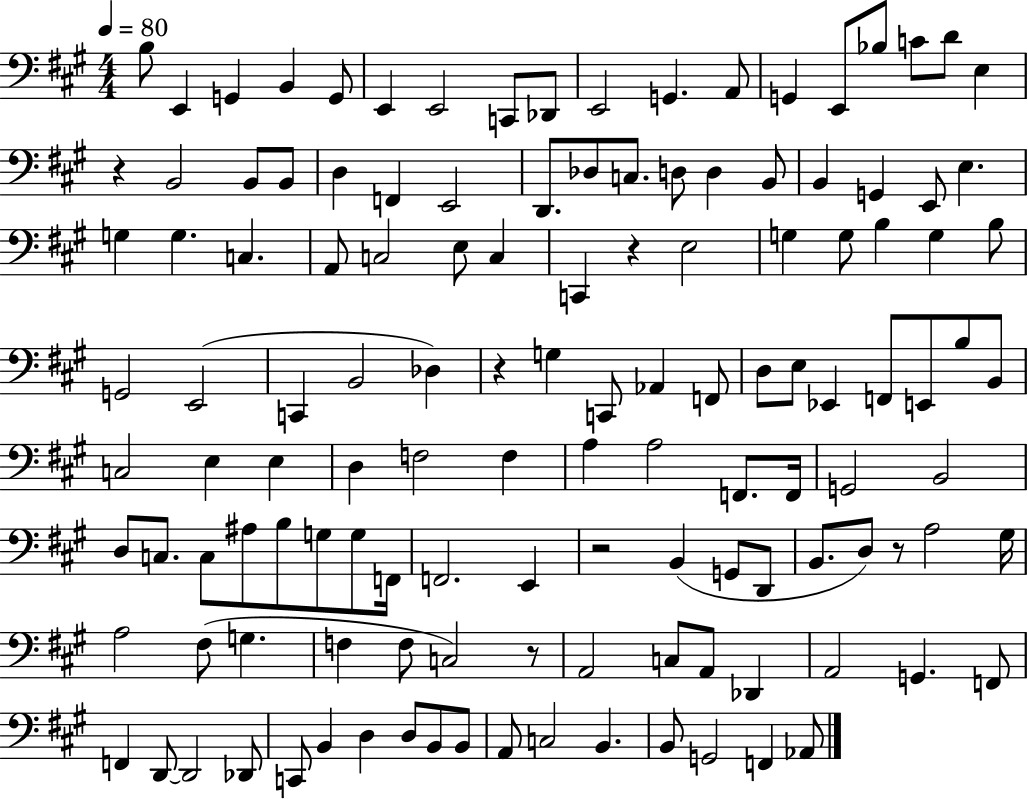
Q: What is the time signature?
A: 4/4